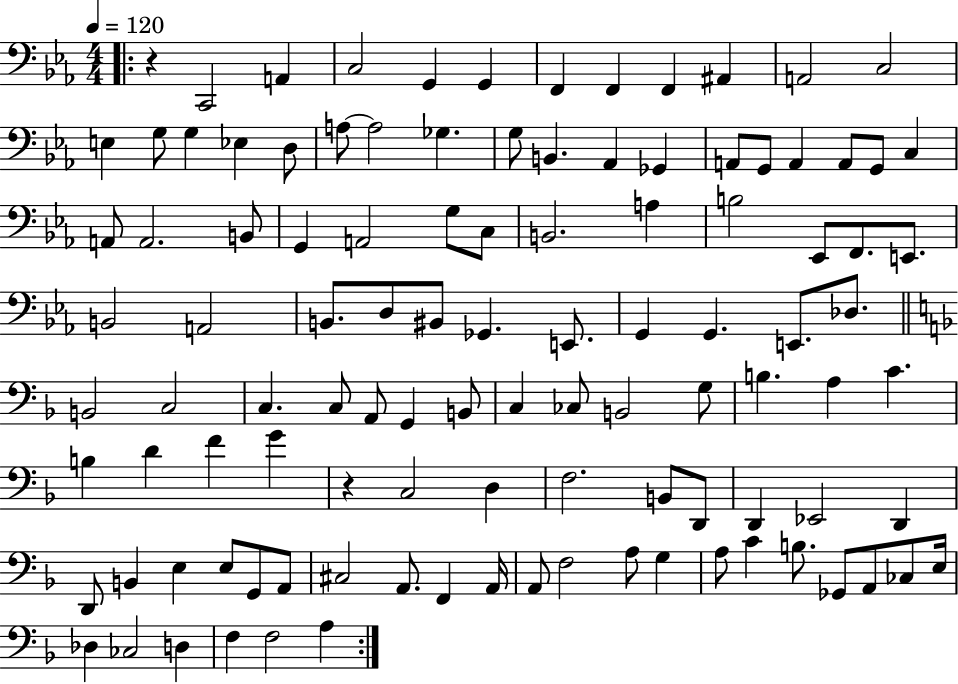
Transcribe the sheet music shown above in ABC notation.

X:1
T:
M:4/4
L:1/8
Q:1/4=120
K:Eb clef=bass
|: z2 C,,4 =A,,2 | C,4 G,,2 G,,2 | F,,2 F,,2 F,,2 ^A,,2 | =A,,4 C,4 |
=E,2 G, G,2 _E,2 D, | =A,- =A,4 _G,3 | G, =B,,3 A,,2 _G,,2 | =A,, G,, =A,,2 =A,, G,, C,2 |
=A,, =A,,6 =B,, | G,,2 =A,,4 G, C, | =B,,6 =A,2 | =B,4 E,, F,,3/2 =E,,3/2 |
=B,,4 =A,,4 | =B,,3/2 D, ^B,, _G,,3 =E,,3/2 | G,,2 G,,3 =E,,3/2 _D,3/2 ||
K:Dm clef=bass
=B,,4 C,4 | C,3 C, A,, G,,2 =B,, | C,2 _C, =B,,4 G, | =B,3 A,2 C3 |
=B,2 D2 F2 G2 | z2 C,4 D,2 | F,6 =B,, D,, | D,,2 _E,,4 D,,2 |
D,, =B,,2 E,2 E, G,, A,, | ^C,4 A,,3/2 F,,2 A,,/2 | A,, F,4 A, G,2 | A, C2 =B,3/2 _G,, A,, _C, E,/2 |
_D,2 _C,4 =D,2 | F,2 F,4 A,2 :|